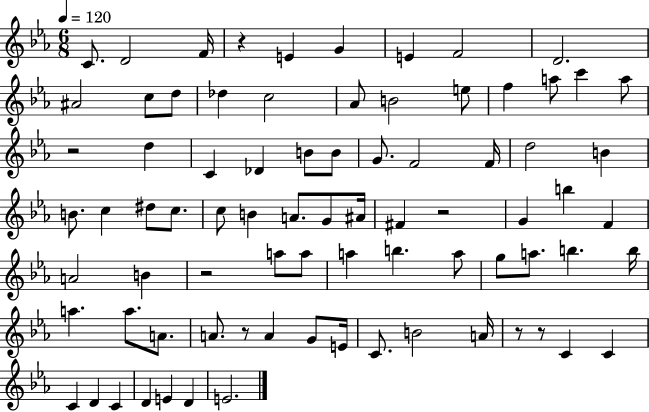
{
  \clef treble
  \numericTimeSignature
  \time 6/8
  \key ees \major
  \tempo 4 = 120
  c'8. d'2 f'16 | r4 e'4 g'4 | e'4 f'2 | d'2. | \break ais'2 c''8 d''8 | des''4 c''2 | aes'8 b'2 e''8 | f''4 a''8 c'''4 a''8 | \break r2 d''4 | c'4 des'4 b'8 b'8 | g'8. f'2 f'16 | d''2 b'4 | \break b'8. c''4 dis''8 c''8. | c''8 b'4 a'8. g'8 ais'16 | fis'4 r2 | g'4 b''4 f'4 | \break a'2 b'4 | r2 a''8 a''8 | a''4 b''4. a''8 | g''8 a''8. b''4. b''16 | \break a''4. a''8. a'8. | a'8. r8 a'4 g'8 e'16 | c'8. b'2 a'16 | r8 r8 c'4 c'4 | \break c'4 d'4 c'4 | d'4 e'4 d'4 | e'2. | \bar "|."
}